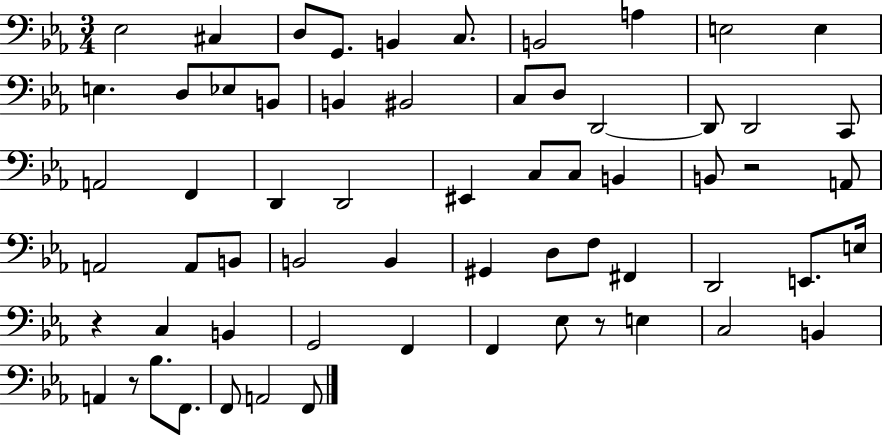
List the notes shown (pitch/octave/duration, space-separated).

Eb3/h C#3/q D3/e G2/e. B2/q C3/e. B2/h A3/q E3/h E3/q E3/q. D3/e Eb3/e B2/e B2/q B#2/h C3/e D3/e D2/h D2/e D2/h C2/e A2/h F2/q D2/q D2/h E#2/q C3/e C3/e B2/q B2/e R/h A2/e A2/h A2/e B2/e B2/h B2/q G#2/q D3/e F3/e F#2/q D2/h E2/e. E3/s R/q C3/q B2/q G2/h F2/q F2/q Eb3/e R/e E3/q C3/h B2/q A2/q R/e Bb3/e. F2/e. F2/e A2/h F2/e